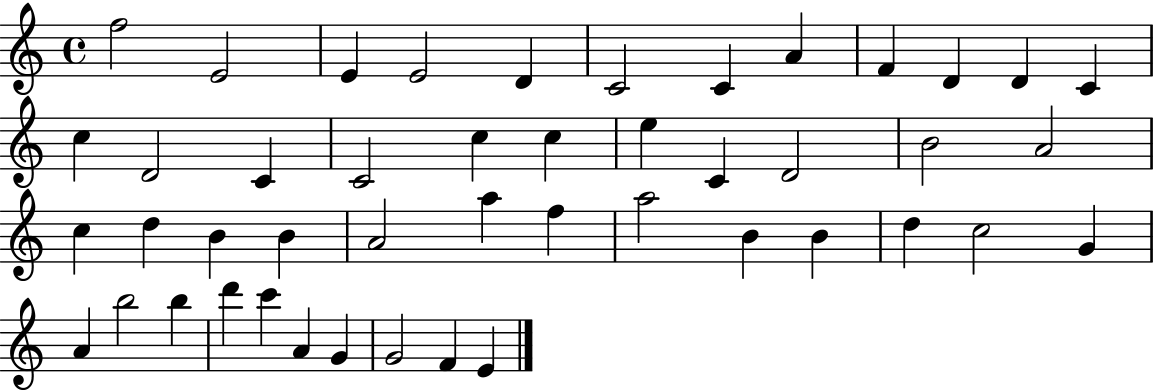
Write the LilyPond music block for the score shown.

{
  \clef treble
  \time 4/4
  \defaultTimeSignature
  \key c \major
  f''2 e'2 | e'4 e'2 d'4 | c'2 c'4 a'4 | f'4 d'4 d'4 c'4 | \break c''4 d'2 c'4 | c'2 c''4 c''4 | e''4 c'4 d'2 | b'2 a'2 | \break c''4 d''4 b'4 b'4 | a'2 a''4 f''4 | a''2 b'4 b'4 | d''4 c''2 g'4 | \break a'4 b''2 b''4 | d'''4 c'''4 a'4 g'4 | g'2 f'4 e'4 | \bar "|."
}